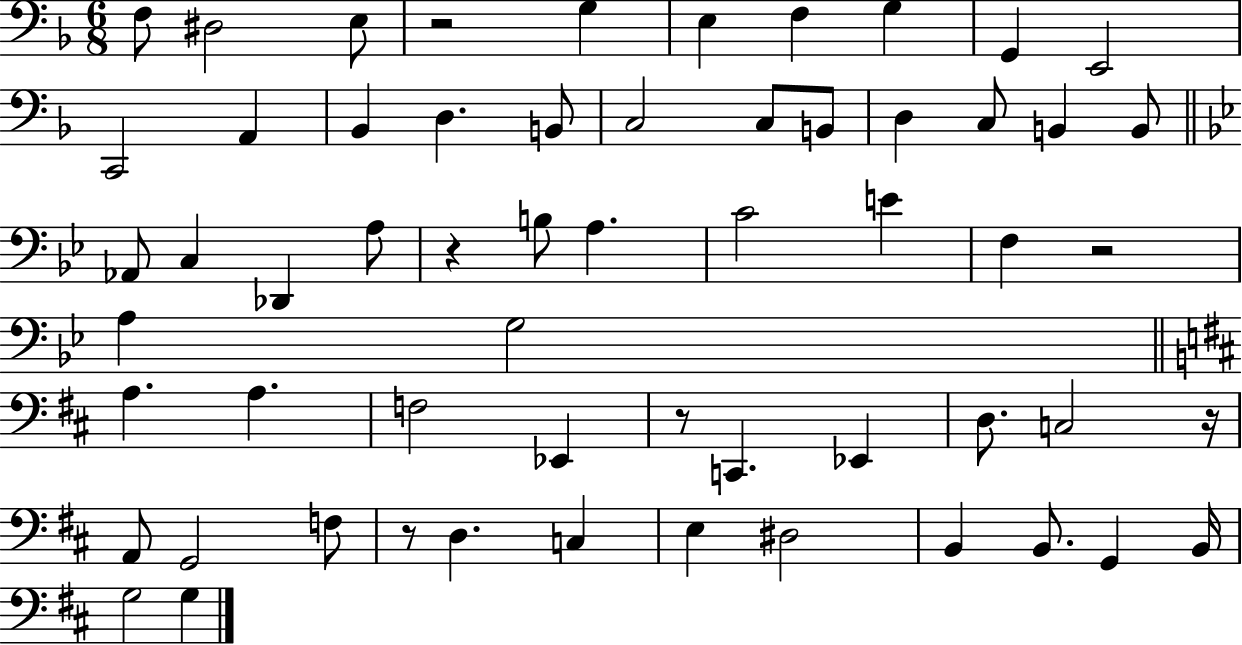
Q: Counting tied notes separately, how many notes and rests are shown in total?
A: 59